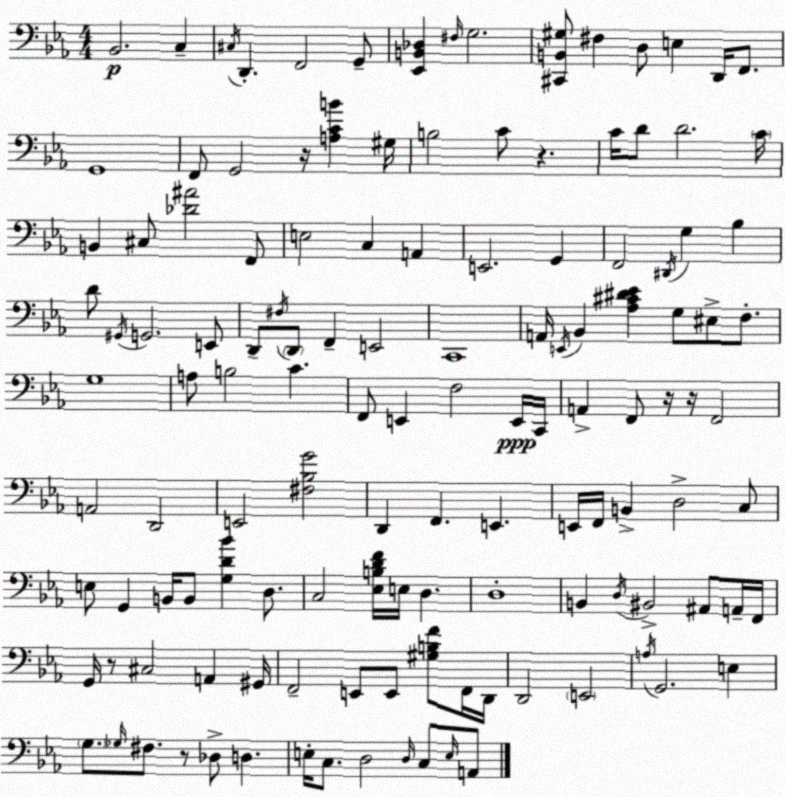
X:1
T:
M:4/4
L:1/8
K:Eb clef=bass
!p!B,,6 !tenuto!C,2 | {/^C,/2} .D,,3 F,,4 !tenuto!G,, | [E,,=B,,_D,]2 {^F,/2} G,6 | [^C,,=B,,^G,] ^F,2 D, =E,2 D,,/2 =F,,3/2 |
G,,8 | F,, G,,4 z/2 [=A,C=B]2 ^G,/2 | =B,4 C z3 | C/2 D D6 C/2 |
=B,,2 ^C, [_D^A]4 F,, | =E,4 C,2 =A,,2 | =E,,6 G,,2 | F,,4 {/^D,,/2} G,2 B,2 |
D {/^G,,/2} =G,,6 =E,, | !tenuto!D,, {/^F,/2} D,, !tenuto!=F,,2 =E,,4 | C,,8 | =A,,/2 {/=E,,/2} B,,2 [_A,^C^D_E]2 G, !accent!^E, .F,3/2 |
G,8 | =A, =B,4 C3 | F,, =E,,2 F,4 !ppp!=E,,/2 C,,/2 | !accent!=A,,2 F,, z/2 z/2 F,,4 |
=A,,4 D,,4 | =E,,4 [^F,B,G]4 | D,,2 F,,3 =E,,3 | =E,,/2 F,,/2 !accent!=B,,2 !accent!D,4 C, |
=E, G,,2 =B,,/2 =B,, [G,D_B]2 D,3/2 | C,4 [E,=B,DF]/2 =E,/2 D,3 | .D,8 | =B,,2 {/D,/2} !accent!^B,,4 ^A,, !tenuto!=A,,/2 F,,/2 |
G,,/2 z ^C,4 =A,,2 ^G,,/2 | !tenuto!F,,4 =E,, =E,, [^G,=B,F] F,,/2 D,,/2 | D,,4 =E,,4 | {/=A,/2} G,,6 =E,2 |
G,3/2 {_G,/2} ^F,3/2 z !accent!_D, =D,3 | .=E,/2 C,3/2 D,4 {D,/2} C, {=E,/2} =A,, |]